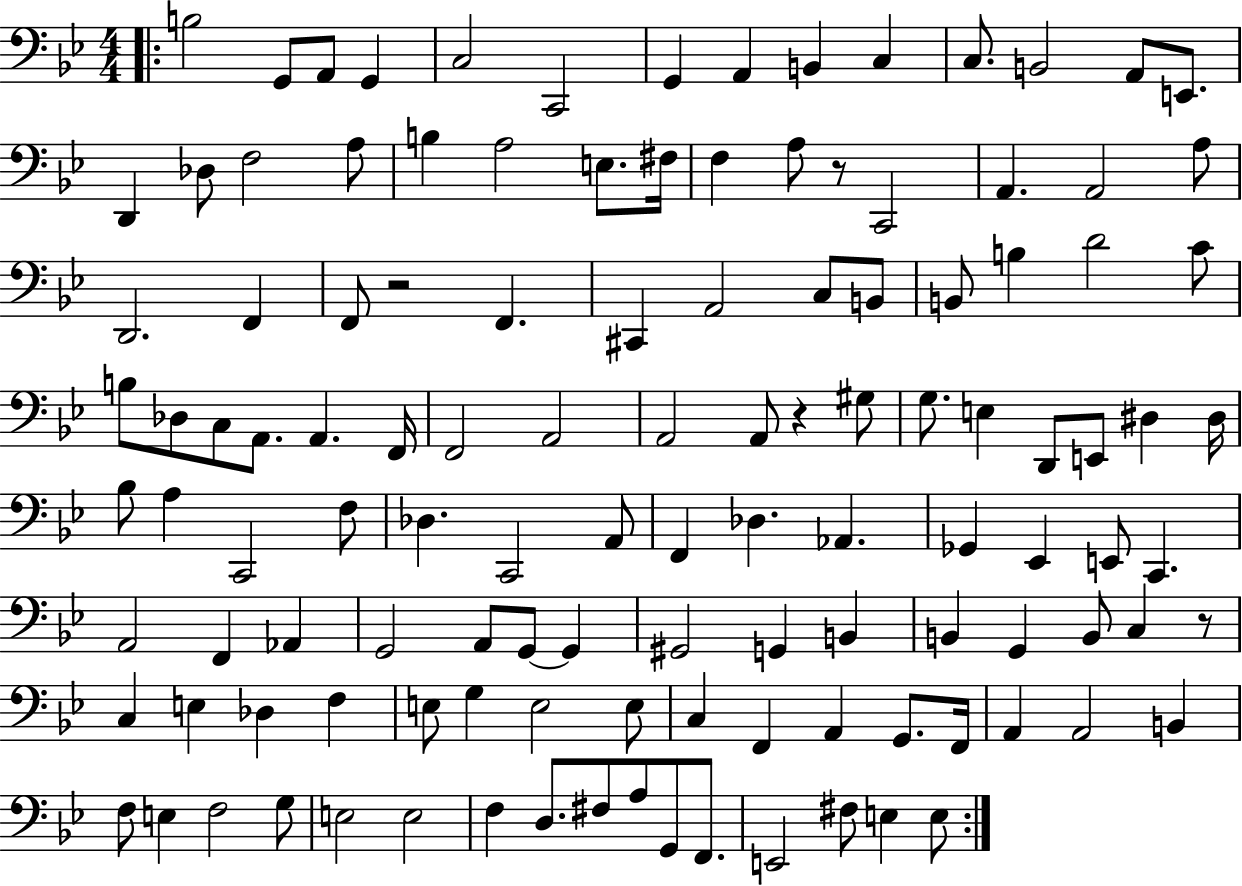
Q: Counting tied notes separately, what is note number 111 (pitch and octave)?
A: A3